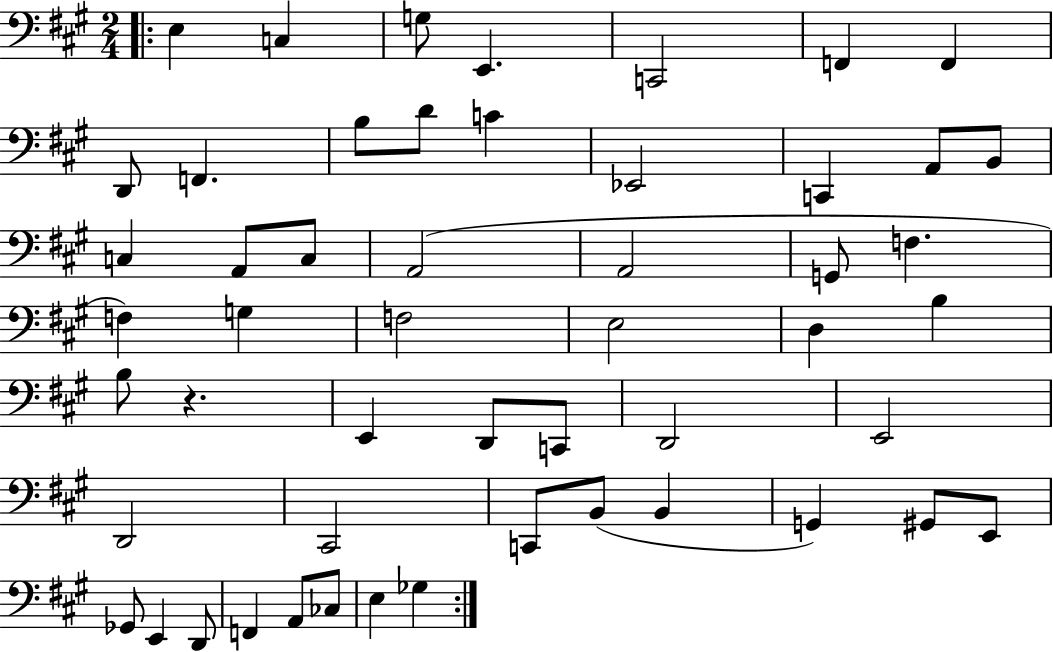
X:1
T:
M:2/4
L:1/8
K:A clef=bass
|: E,2 =C,2 | =G, E,,3 | =C,,4 | =F,,2 =F,,2 |
D,, =F,,3 | B, D =C2 | _E,,4 | =C,,2 A,, B,, |
=C,2 A,, =C, | (A,,4 | A,,4 | =G,, =F,3 |
=F,2) =G,2 | =F,4 | E,4 | D,2 B,2 |
B, z3 | E,,2 D,, =C,, | D,,4 | E,,4 |
D,,4 | C,,4 | =C,, (B,, B,,2 | =G,,2) ^G,, E,, |
_G,, E,,2 D,, | =F,,2 A,, _C, | E,2 _G,2 :|